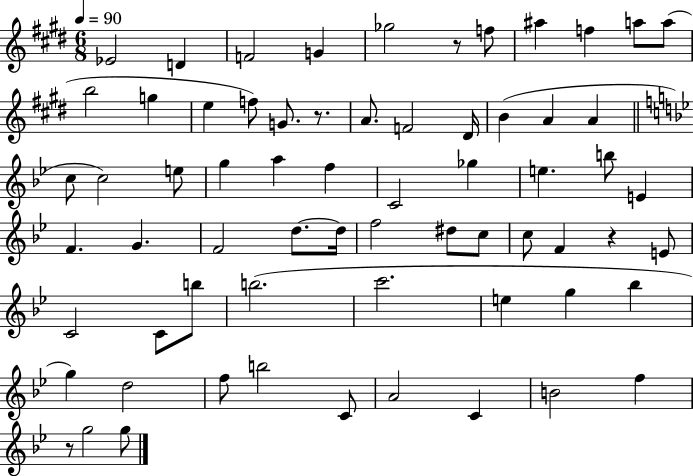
{
  \clef treble
  \numericTimeSignature
  \time 6/8
  \key e \major
  \tempo 4 = 90
  ees'2 d'4 | f'2 g'4 | ges''2 r8 f''8 | ais''4 f''4 a''8 a''8( | \break b''2 g''4 | e''4 f''8) g'8. r8. | a'8. f'2 dis'16 | b'4( a'4 a'4 | \break \bar "||" \break \key g \minor c''8 c''2) e''8 | g''4 a''4 f''4 | c'2 ges''4 | e''4. b''8 e'4 | \break f'4. g'4. | f'2 d''8.~ d''16 | f''2 dis''8 c''8 | c''8 f'4 r4 e'8 | \break c'2 c'8 b''8 | b''2.( | c'''2. | e''4 g''4 bes''4 | \break g''4) d''2 | f''8 b''2 c'8 | a'2 c'4 | b'2 f''4 | \break r8 g''2 g''8 | \bar "|."
}